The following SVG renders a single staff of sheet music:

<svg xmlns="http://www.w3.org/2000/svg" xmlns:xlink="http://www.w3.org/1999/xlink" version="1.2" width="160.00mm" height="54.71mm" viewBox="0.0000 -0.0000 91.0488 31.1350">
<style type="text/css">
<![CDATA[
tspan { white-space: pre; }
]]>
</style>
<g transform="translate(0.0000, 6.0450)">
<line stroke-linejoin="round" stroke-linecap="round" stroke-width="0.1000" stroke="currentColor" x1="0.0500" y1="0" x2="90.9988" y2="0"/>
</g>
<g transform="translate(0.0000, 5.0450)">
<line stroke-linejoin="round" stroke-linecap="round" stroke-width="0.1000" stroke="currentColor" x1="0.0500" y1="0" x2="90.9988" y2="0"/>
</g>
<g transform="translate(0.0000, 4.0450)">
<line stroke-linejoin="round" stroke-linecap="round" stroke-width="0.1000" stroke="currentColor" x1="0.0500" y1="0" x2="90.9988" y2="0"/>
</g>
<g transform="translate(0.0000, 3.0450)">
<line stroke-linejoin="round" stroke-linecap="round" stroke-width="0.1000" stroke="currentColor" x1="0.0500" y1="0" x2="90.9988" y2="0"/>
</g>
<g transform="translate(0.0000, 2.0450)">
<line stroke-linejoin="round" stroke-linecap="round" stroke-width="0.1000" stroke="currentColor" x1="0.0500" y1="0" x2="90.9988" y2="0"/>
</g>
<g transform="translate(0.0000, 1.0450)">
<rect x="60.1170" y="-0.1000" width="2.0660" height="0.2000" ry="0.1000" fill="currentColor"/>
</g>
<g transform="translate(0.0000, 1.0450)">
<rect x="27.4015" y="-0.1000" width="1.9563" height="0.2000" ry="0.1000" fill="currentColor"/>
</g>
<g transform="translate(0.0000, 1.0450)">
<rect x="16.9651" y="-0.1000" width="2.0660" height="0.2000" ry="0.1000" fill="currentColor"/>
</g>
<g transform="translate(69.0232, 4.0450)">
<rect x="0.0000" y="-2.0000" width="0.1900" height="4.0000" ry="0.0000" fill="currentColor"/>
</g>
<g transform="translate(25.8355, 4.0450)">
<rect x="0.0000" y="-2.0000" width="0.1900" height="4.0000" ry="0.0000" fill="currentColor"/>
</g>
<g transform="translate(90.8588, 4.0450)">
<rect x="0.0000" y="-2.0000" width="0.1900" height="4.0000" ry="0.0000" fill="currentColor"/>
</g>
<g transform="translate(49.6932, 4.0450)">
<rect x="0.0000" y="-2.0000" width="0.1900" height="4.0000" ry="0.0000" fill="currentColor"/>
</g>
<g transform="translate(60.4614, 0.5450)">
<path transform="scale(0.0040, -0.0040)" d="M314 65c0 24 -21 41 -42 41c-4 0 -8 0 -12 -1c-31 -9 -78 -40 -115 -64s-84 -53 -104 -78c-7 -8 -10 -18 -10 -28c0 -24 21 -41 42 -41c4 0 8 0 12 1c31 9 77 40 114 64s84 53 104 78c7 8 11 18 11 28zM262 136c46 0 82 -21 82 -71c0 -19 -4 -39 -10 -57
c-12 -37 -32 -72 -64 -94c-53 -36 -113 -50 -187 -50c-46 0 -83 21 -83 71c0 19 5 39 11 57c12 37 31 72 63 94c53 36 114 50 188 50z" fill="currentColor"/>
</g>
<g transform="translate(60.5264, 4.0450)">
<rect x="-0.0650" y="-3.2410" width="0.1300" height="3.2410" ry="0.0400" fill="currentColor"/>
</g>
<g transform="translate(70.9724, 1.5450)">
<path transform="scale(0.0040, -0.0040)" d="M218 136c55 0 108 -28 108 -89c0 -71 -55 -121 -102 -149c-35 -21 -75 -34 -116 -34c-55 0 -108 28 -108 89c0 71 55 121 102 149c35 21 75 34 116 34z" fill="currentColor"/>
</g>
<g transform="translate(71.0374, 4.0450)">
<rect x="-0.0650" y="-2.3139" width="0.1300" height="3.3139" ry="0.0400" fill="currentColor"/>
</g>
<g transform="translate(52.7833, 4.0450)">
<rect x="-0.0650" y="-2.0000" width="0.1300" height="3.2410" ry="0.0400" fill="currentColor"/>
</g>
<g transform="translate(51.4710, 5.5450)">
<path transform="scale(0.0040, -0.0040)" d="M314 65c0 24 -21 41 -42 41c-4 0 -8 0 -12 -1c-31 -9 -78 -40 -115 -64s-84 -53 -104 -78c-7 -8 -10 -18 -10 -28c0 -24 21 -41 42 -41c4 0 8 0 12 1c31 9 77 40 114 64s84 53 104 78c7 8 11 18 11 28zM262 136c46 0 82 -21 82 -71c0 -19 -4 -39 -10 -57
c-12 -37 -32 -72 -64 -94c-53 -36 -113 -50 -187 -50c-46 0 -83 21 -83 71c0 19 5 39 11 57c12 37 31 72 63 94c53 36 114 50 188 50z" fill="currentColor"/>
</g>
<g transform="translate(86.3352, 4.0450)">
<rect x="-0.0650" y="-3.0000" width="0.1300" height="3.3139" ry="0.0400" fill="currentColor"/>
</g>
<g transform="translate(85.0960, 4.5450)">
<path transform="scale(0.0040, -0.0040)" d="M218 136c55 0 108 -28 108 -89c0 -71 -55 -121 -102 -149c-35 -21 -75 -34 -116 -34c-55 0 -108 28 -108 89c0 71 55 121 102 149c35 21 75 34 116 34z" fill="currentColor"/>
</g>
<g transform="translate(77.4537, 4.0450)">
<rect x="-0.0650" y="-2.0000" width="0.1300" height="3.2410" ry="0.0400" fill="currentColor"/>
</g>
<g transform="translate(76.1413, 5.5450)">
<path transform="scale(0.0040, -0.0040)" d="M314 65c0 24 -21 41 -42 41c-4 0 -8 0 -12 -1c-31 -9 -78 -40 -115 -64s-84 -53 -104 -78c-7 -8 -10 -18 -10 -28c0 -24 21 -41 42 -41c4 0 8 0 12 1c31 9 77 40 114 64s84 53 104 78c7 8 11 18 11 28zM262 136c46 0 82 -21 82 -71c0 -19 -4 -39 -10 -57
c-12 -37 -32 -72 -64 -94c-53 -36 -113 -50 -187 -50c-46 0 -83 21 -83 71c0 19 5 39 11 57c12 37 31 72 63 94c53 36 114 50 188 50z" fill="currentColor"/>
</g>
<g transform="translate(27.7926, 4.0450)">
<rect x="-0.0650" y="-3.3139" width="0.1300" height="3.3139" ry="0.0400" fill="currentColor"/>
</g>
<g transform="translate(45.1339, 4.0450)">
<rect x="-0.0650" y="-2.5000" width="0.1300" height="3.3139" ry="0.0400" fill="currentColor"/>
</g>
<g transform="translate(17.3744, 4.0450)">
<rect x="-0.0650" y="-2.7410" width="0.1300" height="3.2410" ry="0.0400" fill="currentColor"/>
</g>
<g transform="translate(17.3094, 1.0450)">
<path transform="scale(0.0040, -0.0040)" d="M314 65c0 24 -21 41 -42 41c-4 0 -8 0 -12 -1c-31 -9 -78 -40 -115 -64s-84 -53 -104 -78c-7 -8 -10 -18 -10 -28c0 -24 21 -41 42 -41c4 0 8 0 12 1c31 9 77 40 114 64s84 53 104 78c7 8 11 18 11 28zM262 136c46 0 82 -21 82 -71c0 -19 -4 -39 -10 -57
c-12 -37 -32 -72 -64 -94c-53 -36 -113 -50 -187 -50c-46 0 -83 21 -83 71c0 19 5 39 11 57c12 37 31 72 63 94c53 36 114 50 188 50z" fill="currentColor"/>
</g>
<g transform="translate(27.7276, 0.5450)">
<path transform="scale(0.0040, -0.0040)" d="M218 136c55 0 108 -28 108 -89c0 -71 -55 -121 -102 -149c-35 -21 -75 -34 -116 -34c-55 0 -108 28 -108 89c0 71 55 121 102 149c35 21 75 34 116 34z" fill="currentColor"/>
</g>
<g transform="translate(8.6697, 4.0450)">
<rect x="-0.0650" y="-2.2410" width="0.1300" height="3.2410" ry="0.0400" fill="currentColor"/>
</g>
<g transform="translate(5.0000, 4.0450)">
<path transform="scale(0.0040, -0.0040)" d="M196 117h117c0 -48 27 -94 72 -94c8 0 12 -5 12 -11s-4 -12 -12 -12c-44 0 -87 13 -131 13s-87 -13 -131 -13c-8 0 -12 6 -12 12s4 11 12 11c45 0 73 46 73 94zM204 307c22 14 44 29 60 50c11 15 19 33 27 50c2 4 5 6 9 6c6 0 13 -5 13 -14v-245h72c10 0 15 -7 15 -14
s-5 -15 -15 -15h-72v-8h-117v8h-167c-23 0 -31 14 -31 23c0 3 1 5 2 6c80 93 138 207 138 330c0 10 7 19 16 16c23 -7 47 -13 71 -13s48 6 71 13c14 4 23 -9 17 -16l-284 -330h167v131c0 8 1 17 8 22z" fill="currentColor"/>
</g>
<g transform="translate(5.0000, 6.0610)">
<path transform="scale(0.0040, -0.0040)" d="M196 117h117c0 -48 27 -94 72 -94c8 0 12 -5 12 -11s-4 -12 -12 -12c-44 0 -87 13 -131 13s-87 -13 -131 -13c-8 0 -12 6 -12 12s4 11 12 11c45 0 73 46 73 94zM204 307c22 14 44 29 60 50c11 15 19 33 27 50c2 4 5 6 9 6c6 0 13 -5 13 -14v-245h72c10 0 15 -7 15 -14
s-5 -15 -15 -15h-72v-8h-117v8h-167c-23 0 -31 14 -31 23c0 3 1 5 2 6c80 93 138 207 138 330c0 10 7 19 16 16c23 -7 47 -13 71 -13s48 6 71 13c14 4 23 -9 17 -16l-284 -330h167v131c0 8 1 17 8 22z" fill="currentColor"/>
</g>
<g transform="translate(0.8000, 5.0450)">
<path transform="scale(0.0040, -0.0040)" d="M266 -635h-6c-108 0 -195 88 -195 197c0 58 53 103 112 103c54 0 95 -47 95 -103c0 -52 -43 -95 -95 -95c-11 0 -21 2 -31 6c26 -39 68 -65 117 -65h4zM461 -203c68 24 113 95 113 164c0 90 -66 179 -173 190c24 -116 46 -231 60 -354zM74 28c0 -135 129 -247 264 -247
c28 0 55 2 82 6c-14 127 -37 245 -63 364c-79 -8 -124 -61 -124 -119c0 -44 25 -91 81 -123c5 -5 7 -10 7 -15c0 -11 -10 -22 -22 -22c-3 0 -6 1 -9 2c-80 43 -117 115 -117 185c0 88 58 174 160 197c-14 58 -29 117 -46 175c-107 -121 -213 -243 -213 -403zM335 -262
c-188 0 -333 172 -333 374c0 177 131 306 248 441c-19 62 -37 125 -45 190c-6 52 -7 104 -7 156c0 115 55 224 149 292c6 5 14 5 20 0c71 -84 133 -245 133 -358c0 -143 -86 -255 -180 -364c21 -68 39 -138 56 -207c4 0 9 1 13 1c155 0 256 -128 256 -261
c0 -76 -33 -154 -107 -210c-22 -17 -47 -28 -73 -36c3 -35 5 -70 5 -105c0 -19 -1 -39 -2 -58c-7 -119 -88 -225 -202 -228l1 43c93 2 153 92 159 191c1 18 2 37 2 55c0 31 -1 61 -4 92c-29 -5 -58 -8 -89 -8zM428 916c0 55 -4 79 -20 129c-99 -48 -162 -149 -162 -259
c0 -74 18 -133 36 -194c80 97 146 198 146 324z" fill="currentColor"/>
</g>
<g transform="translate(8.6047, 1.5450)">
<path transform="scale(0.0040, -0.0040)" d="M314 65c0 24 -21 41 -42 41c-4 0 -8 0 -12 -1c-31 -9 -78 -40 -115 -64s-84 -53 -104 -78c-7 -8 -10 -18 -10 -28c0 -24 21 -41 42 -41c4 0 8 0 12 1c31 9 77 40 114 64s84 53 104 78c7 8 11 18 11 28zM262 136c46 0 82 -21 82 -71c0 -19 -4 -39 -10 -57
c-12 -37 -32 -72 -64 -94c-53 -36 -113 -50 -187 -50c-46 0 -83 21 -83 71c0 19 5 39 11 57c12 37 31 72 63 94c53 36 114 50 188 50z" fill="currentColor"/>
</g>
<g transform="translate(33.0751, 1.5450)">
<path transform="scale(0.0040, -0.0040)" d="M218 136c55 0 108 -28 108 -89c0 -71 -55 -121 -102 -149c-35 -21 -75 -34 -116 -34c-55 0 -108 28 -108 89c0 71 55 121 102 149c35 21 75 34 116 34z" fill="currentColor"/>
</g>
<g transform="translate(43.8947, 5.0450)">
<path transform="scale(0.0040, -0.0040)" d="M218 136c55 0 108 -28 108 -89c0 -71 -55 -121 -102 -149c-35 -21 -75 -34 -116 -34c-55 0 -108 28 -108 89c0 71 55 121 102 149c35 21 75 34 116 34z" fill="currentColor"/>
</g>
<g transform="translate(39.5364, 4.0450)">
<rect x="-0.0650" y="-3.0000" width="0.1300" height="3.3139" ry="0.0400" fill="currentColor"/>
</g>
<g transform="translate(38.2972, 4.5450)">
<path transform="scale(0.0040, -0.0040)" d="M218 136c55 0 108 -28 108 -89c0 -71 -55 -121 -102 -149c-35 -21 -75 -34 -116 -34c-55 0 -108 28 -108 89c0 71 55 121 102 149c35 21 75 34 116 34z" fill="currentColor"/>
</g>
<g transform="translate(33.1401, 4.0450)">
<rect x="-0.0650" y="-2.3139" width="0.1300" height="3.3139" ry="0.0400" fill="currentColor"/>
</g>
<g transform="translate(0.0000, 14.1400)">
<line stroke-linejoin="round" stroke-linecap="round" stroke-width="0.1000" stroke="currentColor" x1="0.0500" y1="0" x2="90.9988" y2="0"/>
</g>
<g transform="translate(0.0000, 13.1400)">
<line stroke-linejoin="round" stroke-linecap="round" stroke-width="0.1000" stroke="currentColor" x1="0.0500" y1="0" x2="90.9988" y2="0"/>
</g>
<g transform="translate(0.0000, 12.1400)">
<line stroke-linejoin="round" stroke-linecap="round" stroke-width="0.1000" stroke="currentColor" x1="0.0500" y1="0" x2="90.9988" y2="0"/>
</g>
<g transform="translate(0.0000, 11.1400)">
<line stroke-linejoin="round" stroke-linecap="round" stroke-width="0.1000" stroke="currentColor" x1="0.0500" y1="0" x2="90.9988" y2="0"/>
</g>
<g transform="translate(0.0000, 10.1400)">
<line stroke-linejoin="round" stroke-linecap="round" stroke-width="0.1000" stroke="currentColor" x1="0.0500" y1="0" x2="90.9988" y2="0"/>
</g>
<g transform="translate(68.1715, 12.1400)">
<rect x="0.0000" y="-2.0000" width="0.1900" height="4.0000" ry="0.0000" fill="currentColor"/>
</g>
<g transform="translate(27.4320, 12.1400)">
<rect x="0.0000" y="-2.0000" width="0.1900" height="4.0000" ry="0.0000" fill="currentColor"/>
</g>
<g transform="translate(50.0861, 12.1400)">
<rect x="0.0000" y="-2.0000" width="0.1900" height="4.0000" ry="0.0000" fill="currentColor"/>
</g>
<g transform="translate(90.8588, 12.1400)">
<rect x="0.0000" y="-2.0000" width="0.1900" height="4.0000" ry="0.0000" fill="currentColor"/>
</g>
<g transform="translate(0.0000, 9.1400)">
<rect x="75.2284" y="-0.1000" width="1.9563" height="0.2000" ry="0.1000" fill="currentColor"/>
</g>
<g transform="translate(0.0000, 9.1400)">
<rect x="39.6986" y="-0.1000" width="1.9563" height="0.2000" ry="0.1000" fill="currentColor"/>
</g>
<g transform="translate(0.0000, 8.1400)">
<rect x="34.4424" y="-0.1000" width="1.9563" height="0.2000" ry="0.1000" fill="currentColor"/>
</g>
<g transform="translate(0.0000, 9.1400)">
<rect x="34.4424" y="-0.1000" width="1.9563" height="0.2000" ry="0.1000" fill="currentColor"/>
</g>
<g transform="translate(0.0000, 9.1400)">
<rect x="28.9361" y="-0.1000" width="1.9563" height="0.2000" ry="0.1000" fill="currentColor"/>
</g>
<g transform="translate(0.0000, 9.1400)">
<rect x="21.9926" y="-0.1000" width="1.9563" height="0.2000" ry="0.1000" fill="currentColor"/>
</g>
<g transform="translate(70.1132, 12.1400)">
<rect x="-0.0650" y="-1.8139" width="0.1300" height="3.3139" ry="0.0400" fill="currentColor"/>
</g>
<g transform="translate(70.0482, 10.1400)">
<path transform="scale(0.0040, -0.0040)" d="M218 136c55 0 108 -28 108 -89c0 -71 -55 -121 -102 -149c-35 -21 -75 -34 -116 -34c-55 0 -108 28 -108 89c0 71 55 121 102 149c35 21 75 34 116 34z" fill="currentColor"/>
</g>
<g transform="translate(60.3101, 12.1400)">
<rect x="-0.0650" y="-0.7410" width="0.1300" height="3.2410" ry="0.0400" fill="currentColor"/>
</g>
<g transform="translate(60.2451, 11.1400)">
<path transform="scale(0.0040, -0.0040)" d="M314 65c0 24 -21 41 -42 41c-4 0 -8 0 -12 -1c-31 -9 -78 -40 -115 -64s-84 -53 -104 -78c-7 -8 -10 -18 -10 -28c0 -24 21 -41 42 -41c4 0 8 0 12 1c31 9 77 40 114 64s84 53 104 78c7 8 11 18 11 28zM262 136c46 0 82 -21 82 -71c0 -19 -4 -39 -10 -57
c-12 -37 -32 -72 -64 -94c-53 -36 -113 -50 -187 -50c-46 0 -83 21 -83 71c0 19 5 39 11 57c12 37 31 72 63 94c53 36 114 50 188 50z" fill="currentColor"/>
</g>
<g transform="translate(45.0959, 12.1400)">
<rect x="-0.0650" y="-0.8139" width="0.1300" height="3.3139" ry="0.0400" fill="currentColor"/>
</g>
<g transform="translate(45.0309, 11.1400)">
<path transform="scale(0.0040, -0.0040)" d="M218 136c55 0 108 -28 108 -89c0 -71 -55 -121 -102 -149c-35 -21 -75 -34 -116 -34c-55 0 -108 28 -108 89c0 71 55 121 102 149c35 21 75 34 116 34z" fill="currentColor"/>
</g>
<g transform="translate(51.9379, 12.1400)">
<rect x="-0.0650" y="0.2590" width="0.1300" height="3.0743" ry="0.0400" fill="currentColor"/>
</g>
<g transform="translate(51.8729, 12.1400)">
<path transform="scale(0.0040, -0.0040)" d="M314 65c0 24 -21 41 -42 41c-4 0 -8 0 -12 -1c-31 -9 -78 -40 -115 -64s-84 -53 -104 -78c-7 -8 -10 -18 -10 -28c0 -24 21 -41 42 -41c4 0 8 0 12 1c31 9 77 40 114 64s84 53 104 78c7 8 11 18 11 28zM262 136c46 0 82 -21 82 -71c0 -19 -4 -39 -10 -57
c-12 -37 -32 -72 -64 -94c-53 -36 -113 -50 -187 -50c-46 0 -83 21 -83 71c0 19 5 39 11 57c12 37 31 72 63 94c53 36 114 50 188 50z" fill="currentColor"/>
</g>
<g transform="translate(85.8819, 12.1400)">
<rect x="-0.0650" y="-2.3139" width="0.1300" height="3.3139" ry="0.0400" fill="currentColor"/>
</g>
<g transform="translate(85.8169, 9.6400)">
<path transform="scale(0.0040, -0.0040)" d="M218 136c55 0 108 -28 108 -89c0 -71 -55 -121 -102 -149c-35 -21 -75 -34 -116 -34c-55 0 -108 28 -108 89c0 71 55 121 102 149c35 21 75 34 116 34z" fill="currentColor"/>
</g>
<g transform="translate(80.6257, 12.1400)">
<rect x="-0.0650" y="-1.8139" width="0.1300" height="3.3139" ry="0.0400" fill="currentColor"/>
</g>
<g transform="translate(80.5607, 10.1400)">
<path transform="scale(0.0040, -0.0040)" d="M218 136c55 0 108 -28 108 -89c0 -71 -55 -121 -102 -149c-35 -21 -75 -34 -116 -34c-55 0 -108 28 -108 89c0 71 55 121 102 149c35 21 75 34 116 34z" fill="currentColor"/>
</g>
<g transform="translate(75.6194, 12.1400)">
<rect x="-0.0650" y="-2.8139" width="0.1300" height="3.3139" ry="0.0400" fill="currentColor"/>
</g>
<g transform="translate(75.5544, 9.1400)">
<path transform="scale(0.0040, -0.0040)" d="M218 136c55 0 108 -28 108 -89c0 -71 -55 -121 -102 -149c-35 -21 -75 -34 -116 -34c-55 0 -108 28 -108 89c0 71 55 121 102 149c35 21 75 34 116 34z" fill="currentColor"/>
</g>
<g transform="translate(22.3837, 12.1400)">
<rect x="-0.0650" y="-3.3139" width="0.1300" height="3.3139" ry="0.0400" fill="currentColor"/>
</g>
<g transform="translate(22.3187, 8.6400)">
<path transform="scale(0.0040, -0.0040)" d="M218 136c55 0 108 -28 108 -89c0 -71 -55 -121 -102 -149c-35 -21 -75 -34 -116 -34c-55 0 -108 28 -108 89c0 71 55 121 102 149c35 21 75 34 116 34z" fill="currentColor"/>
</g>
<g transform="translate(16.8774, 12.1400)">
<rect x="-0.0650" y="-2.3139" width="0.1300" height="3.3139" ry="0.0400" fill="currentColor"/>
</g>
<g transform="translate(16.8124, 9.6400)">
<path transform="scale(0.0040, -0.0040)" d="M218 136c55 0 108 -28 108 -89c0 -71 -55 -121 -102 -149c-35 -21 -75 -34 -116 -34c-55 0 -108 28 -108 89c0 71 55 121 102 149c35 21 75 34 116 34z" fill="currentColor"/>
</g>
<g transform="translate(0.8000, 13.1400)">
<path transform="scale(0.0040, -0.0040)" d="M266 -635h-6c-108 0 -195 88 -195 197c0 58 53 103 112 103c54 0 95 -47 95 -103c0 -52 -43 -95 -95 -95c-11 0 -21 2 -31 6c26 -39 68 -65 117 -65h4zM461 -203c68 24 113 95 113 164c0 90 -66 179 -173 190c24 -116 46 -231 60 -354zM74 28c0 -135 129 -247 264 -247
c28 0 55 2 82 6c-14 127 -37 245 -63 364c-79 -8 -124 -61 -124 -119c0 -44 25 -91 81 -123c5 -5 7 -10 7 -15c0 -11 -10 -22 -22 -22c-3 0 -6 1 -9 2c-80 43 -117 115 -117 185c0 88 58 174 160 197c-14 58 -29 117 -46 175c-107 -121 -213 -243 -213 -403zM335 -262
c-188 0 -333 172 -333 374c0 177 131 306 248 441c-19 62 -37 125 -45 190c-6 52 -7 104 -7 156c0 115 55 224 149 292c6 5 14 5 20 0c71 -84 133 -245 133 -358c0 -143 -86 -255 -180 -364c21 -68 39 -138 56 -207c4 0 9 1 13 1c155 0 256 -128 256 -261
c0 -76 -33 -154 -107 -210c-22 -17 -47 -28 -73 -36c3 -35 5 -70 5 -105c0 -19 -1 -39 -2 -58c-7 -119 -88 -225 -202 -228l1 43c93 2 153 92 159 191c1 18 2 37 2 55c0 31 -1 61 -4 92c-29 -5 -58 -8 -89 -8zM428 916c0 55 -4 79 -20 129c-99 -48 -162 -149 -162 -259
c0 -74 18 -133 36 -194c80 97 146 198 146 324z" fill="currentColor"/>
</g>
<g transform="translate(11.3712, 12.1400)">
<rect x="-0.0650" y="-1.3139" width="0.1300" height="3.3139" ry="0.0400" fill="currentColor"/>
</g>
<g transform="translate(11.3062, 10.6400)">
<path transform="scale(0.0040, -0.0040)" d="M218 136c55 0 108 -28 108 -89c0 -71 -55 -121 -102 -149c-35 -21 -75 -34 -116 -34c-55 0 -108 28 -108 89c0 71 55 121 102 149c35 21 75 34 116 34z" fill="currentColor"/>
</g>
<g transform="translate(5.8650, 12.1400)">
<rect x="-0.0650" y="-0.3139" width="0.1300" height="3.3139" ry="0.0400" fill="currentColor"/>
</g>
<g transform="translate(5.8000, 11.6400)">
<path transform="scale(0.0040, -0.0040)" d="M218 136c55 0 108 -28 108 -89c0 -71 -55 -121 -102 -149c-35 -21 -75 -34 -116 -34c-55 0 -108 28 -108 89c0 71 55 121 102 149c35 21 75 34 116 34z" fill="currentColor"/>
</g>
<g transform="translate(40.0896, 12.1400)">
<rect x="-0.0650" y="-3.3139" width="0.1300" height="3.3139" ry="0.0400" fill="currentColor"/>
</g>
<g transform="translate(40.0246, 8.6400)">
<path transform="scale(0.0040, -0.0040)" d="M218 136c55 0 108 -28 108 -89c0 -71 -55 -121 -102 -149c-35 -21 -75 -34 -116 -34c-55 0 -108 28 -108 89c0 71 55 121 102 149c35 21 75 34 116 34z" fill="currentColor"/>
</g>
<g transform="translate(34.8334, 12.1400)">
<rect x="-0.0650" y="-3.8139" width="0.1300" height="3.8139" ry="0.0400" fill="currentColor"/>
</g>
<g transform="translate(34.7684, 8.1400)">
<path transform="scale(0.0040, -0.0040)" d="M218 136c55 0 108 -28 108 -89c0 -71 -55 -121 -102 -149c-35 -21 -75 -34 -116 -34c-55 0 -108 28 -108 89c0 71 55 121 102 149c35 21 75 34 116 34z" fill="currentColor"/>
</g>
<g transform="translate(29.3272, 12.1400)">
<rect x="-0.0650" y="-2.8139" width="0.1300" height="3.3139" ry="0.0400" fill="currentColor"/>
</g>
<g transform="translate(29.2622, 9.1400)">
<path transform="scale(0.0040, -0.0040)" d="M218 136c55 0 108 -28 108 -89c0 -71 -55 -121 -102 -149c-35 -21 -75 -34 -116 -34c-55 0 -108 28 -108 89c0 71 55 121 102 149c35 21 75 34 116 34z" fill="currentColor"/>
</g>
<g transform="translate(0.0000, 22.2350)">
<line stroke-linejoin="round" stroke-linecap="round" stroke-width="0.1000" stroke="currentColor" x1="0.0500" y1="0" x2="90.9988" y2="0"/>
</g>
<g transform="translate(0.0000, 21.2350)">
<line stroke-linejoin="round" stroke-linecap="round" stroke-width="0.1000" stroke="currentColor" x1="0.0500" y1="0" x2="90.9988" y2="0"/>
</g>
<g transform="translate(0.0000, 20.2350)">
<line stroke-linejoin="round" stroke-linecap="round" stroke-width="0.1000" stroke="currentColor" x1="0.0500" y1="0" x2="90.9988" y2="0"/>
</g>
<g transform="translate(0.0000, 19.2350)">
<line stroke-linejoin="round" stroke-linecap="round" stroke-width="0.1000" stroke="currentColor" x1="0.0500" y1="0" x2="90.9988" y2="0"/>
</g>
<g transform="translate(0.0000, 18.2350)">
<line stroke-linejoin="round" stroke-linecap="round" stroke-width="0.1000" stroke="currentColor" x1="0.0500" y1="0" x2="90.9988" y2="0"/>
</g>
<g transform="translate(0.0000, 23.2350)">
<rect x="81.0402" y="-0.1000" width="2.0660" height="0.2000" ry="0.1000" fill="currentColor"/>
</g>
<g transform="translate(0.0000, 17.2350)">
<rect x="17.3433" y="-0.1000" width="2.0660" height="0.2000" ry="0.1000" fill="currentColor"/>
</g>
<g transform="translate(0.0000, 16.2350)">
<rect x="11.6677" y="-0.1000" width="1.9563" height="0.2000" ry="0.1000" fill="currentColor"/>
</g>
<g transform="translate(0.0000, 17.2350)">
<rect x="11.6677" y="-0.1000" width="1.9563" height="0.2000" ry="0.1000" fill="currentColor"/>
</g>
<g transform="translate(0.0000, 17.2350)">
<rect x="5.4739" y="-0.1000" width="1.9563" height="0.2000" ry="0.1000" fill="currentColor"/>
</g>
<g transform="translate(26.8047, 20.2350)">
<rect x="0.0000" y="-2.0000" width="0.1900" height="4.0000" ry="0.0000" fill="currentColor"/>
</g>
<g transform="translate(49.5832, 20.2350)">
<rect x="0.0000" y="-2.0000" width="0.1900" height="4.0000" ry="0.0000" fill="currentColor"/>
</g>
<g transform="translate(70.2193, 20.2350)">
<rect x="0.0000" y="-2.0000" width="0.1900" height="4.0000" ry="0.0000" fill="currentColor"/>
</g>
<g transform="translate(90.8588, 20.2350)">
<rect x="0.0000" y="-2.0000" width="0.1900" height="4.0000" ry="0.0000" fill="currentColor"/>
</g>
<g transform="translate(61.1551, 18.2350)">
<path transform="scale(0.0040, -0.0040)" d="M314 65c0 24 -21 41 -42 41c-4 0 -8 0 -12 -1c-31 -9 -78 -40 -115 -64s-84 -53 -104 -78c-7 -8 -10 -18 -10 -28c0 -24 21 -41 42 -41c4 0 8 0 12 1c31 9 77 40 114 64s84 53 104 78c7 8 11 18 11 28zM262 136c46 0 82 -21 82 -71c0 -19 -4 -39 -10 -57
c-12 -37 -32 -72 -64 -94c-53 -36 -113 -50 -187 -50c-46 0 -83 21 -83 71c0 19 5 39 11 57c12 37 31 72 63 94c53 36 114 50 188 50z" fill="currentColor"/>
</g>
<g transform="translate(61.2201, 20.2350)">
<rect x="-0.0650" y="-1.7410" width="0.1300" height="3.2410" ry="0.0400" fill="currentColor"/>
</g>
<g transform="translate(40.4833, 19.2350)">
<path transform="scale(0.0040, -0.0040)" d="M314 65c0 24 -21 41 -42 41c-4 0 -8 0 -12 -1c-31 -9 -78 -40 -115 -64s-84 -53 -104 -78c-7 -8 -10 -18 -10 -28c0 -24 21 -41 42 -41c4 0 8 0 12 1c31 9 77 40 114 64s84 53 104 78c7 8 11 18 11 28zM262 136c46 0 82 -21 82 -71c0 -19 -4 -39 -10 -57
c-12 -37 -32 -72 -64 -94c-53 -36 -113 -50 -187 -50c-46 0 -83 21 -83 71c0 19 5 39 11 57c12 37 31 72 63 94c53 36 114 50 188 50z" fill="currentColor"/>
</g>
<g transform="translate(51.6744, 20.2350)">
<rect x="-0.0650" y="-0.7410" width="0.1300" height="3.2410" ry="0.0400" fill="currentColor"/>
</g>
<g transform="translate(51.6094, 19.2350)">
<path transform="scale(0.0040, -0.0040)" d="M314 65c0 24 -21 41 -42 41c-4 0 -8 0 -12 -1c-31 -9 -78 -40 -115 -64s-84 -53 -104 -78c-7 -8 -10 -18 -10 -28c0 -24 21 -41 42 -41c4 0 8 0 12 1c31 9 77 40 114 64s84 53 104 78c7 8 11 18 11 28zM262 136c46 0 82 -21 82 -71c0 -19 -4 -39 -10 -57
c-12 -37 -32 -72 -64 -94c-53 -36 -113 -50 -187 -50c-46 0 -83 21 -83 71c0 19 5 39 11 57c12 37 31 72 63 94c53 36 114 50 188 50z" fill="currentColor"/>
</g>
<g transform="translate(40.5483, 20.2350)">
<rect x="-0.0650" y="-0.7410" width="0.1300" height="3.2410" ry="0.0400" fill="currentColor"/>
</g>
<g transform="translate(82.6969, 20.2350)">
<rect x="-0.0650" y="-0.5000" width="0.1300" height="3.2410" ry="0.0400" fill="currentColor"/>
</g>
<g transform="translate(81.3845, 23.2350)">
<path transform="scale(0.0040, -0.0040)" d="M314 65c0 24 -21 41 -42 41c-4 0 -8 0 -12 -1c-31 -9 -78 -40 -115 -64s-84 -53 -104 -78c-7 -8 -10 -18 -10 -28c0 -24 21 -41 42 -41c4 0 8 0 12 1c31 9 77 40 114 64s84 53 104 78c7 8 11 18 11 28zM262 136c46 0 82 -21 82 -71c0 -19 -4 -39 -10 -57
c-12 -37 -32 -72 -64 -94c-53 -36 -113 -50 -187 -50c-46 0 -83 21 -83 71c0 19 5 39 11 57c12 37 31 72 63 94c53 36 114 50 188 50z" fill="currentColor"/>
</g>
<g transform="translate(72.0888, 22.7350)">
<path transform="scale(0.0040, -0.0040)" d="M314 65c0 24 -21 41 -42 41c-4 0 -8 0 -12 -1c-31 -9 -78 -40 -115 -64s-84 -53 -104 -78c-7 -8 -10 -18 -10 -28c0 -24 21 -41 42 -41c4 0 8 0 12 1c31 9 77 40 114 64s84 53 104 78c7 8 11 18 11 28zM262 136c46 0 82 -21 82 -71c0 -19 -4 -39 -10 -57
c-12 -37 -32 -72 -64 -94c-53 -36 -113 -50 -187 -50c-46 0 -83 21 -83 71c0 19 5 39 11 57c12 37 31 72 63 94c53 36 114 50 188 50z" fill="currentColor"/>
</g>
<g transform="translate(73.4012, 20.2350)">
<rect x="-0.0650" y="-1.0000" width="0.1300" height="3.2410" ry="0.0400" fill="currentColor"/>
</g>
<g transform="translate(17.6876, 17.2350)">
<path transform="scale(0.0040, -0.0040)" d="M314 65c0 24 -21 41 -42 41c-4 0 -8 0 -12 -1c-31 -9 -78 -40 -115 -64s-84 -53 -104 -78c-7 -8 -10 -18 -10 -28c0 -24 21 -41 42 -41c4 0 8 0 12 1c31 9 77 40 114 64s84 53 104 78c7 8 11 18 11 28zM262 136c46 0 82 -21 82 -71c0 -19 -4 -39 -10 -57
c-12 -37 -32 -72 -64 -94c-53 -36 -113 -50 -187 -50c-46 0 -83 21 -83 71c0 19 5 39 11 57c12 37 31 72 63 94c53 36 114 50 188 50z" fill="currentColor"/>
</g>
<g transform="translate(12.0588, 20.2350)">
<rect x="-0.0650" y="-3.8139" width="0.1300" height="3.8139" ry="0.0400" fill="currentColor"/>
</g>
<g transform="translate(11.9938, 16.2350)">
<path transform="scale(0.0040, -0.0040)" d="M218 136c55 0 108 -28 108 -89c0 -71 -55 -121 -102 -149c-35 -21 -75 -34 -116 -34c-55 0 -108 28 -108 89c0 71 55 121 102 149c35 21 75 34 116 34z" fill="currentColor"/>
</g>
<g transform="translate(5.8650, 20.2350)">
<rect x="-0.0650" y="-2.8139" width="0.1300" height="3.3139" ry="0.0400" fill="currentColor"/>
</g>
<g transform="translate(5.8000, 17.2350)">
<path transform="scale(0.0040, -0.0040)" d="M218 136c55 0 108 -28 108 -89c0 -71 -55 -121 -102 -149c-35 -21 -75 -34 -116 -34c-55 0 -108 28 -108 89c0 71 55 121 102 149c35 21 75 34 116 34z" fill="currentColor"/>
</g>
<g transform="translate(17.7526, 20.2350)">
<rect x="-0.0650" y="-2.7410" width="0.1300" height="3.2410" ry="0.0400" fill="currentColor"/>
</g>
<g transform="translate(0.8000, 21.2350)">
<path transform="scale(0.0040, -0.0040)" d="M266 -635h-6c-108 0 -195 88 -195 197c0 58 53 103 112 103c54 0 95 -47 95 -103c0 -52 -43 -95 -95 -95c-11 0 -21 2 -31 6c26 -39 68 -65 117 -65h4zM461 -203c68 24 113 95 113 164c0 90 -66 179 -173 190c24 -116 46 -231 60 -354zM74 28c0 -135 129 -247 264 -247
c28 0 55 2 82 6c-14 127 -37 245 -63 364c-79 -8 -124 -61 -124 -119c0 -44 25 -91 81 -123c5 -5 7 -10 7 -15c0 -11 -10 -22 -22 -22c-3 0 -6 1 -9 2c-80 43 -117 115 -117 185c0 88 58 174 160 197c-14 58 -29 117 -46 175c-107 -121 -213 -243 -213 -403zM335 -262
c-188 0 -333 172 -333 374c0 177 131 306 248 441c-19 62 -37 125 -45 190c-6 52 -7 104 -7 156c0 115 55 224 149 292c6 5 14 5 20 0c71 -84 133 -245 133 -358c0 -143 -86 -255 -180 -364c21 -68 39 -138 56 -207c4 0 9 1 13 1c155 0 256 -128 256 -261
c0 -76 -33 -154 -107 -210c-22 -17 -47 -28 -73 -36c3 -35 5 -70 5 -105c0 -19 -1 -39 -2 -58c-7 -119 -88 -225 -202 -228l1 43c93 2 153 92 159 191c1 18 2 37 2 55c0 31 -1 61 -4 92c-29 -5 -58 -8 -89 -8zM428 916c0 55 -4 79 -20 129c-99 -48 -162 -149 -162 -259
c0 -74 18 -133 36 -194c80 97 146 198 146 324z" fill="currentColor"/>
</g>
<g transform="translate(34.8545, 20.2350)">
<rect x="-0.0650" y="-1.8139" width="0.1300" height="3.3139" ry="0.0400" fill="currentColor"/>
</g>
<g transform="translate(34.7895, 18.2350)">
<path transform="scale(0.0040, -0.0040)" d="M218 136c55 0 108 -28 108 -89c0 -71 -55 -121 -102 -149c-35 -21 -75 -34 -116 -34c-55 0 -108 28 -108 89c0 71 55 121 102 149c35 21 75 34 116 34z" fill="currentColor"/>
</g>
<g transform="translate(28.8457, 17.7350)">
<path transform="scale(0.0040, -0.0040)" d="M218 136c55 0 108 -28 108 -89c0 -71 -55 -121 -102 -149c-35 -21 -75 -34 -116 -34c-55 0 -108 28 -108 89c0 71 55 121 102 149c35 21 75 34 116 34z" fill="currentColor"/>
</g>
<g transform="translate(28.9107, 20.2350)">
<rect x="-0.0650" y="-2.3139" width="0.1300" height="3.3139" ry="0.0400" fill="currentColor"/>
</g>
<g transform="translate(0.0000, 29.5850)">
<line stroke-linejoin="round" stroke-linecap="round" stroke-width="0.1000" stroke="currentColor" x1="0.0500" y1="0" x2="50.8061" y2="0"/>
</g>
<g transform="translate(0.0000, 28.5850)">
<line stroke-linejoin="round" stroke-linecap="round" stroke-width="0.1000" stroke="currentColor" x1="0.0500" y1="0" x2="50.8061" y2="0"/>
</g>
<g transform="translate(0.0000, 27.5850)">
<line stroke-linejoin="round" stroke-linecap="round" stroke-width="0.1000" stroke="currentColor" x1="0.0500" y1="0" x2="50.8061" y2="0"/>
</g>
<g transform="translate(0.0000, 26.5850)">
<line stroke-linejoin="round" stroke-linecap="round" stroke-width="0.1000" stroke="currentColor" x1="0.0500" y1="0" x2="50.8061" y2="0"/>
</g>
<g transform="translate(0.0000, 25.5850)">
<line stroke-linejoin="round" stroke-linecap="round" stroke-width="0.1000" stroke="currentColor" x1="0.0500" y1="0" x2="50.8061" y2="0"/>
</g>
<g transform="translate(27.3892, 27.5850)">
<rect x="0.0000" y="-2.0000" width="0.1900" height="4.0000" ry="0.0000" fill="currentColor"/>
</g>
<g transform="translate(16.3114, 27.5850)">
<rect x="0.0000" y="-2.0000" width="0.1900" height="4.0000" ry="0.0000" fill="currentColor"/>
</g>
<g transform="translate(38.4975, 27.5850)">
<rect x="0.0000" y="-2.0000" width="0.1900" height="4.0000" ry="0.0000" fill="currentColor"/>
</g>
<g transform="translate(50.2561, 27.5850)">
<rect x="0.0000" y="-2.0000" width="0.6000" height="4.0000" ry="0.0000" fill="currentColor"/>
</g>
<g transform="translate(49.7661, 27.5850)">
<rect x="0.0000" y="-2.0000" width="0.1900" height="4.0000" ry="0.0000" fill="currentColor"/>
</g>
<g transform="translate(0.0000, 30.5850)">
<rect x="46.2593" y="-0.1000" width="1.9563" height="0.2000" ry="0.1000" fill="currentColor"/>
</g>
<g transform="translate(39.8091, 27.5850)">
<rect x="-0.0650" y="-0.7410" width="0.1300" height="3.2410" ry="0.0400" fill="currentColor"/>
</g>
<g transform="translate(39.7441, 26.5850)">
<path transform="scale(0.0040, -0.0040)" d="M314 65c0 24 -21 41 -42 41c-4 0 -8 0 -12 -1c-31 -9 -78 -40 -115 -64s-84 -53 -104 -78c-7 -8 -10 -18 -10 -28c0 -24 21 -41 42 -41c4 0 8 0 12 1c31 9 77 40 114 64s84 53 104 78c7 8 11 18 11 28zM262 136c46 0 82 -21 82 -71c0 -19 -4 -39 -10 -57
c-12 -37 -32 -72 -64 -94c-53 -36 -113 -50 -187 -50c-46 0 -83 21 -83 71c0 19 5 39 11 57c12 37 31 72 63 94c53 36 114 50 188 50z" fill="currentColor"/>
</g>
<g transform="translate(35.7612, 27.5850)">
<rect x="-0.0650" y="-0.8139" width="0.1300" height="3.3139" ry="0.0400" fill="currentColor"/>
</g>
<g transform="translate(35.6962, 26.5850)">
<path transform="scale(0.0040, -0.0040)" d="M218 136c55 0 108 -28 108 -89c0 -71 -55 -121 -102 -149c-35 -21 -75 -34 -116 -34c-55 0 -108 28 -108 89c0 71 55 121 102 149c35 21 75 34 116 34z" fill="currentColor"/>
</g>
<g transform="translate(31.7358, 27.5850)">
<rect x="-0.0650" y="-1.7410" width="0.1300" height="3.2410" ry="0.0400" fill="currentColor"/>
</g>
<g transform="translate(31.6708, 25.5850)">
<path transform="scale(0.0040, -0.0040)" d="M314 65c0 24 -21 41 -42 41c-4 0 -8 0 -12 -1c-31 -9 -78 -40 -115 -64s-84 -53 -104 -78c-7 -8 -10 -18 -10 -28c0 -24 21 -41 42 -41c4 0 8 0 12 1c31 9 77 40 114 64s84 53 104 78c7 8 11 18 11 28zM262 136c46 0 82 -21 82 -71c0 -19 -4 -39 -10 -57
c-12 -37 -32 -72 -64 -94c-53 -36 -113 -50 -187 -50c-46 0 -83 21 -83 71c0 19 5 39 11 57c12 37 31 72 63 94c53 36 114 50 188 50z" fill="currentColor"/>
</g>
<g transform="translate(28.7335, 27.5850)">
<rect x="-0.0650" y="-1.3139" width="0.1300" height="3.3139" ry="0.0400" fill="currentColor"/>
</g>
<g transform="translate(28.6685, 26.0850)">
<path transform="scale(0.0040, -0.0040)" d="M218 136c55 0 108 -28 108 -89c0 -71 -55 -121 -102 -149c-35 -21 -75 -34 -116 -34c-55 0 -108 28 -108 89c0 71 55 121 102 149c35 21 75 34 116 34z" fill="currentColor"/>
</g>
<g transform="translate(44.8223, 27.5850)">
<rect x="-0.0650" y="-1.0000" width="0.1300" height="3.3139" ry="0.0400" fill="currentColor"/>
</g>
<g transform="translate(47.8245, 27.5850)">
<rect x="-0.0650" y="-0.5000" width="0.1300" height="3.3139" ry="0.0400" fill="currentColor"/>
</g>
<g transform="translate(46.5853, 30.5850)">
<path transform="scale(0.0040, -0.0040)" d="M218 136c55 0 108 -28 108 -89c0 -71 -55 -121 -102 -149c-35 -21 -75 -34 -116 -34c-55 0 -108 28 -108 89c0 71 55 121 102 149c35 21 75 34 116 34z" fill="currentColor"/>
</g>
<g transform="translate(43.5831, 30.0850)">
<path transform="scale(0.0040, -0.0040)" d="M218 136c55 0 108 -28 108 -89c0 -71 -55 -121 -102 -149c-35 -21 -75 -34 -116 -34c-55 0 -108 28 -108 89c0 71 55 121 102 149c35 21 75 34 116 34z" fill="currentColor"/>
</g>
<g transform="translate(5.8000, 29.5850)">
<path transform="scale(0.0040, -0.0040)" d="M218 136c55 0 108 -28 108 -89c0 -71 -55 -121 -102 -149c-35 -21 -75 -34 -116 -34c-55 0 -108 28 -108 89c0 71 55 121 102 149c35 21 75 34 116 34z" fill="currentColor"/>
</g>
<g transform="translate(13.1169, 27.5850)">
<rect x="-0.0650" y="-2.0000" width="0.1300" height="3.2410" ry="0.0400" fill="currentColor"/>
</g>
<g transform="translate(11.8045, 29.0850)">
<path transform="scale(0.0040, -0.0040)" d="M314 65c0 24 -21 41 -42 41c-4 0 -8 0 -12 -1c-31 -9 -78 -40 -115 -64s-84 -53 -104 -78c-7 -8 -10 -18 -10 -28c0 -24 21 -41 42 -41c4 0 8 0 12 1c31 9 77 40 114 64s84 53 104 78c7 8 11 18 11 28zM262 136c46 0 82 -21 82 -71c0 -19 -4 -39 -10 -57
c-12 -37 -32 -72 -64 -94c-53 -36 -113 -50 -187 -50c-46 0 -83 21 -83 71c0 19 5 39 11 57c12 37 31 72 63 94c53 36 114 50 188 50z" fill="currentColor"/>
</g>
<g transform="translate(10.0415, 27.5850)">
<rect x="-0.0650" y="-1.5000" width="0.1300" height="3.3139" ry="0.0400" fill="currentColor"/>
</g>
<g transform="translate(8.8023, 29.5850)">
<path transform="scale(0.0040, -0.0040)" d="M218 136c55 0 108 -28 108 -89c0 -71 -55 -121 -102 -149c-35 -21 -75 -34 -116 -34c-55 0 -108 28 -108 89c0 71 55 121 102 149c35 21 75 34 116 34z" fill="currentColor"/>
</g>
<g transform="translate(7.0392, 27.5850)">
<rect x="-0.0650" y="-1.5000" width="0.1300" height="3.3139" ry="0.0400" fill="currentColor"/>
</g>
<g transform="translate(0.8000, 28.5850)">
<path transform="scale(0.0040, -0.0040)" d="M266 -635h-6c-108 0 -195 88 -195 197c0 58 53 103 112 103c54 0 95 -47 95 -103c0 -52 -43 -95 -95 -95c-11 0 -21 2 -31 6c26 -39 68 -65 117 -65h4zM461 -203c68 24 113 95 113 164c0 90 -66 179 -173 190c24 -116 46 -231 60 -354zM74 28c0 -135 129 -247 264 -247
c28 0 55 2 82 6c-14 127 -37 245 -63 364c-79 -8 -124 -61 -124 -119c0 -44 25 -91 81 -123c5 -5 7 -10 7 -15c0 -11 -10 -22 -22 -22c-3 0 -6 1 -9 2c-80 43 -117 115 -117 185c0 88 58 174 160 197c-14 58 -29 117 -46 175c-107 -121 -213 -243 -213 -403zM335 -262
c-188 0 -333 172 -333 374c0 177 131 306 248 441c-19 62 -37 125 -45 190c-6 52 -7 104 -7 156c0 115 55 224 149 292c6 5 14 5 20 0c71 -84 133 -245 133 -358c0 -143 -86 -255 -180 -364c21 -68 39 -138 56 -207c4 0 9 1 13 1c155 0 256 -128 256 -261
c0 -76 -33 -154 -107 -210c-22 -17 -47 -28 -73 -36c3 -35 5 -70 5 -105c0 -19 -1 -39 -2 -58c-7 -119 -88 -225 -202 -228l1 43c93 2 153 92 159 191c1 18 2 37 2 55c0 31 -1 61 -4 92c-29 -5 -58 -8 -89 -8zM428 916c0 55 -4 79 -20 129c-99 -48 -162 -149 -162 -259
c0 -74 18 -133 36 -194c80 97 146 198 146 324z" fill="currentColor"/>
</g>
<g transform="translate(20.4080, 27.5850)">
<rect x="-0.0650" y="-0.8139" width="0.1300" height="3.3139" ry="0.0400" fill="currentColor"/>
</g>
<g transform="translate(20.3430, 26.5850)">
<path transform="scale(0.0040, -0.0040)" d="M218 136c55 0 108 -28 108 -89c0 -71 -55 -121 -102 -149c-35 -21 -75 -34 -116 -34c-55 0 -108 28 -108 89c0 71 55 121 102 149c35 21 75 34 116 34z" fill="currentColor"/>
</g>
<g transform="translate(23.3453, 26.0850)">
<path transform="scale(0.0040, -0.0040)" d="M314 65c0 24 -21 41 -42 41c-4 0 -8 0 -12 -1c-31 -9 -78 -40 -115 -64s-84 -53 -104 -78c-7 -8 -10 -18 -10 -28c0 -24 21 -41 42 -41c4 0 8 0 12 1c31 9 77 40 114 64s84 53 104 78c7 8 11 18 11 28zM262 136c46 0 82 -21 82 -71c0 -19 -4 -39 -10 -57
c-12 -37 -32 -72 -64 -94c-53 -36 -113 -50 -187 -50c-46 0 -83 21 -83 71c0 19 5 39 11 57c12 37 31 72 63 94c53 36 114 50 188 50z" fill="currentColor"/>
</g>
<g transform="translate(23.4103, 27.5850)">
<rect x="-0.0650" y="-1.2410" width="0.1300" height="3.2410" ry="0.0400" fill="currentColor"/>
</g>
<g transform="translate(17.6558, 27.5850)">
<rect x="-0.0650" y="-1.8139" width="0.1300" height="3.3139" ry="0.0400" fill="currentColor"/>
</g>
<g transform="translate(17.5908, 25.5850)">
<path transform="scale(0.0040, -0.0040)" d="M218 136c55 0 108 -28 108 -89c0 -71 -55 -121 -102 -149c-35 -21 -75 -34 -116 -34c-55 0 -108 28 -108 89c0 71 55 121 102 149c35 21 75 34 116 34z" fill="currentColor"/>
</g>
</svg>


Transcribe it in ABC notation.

X:1
T:
M:4/4
L:1/8
K:C
g4 a4 | b2 g2 A2 G2 | F4 b4 | g2 F4 A2 |
c2 e2 g2 b2 | a2 c'2 b2 d2 | B4 d4 | f2 a2 f2 g2 |
a2 c'2 a4 | g2 f2 d4 | d4 f4 | D4 C4 |
E2 E2 F4 | f2 d2 e4 | e2 f4 d2 | d4 D2 C2 |]